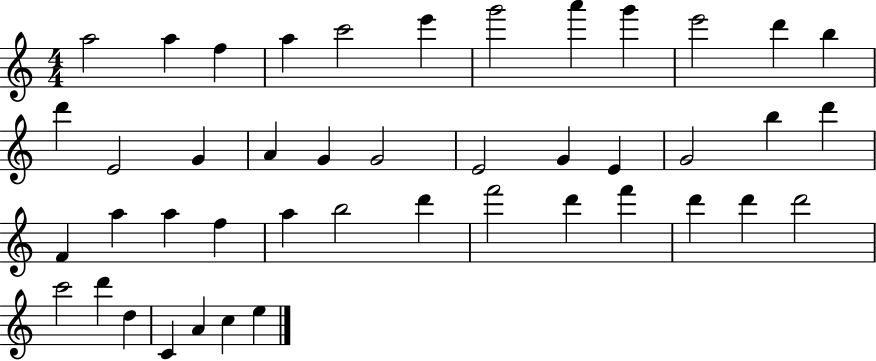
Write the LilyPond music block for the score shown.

{
  \clef treble
  \numericTimeSignature
  \time 4/4
  \key c \major
  a''2 a''4 f''4 | a''4 c'''2 e'''4 | g'''2 a'''4 g'''4 | e'''2 d'''4 b''4 | \break d'''4 e'2 g'4 | a'4 g'4 g'2 | e'2 g'4 e'4 | g'2 b''4 d'''4 | \break f'4 a''4 a''4 f''4 | a''4 b''2 d'''4 | f'''2 d'''4 f'''4 | d'''4 d'''4 d'''2 | \break c'''2 d'''4 d''4 | c'4 a'4 c''4 e''4 | \bar "|."
}